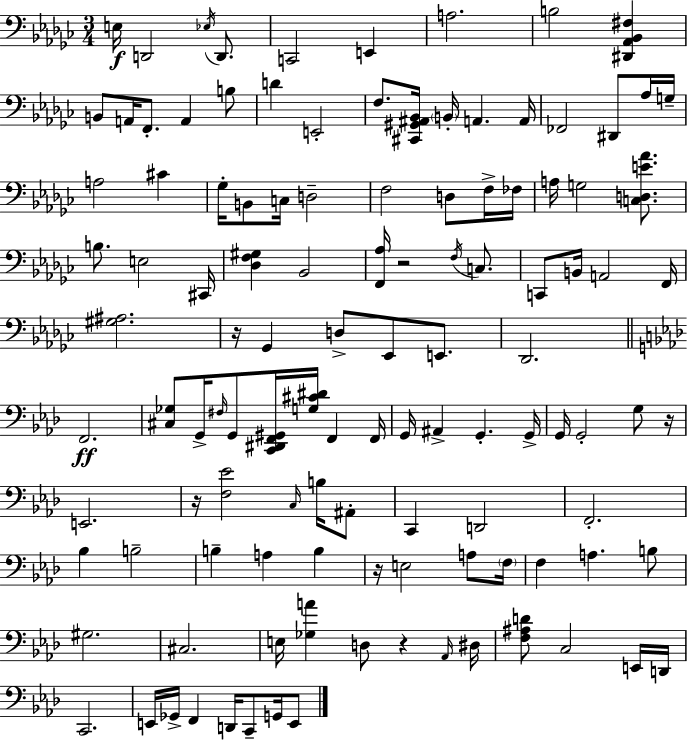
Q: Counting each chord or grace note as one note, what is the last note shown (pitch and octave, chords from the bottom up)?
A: E2